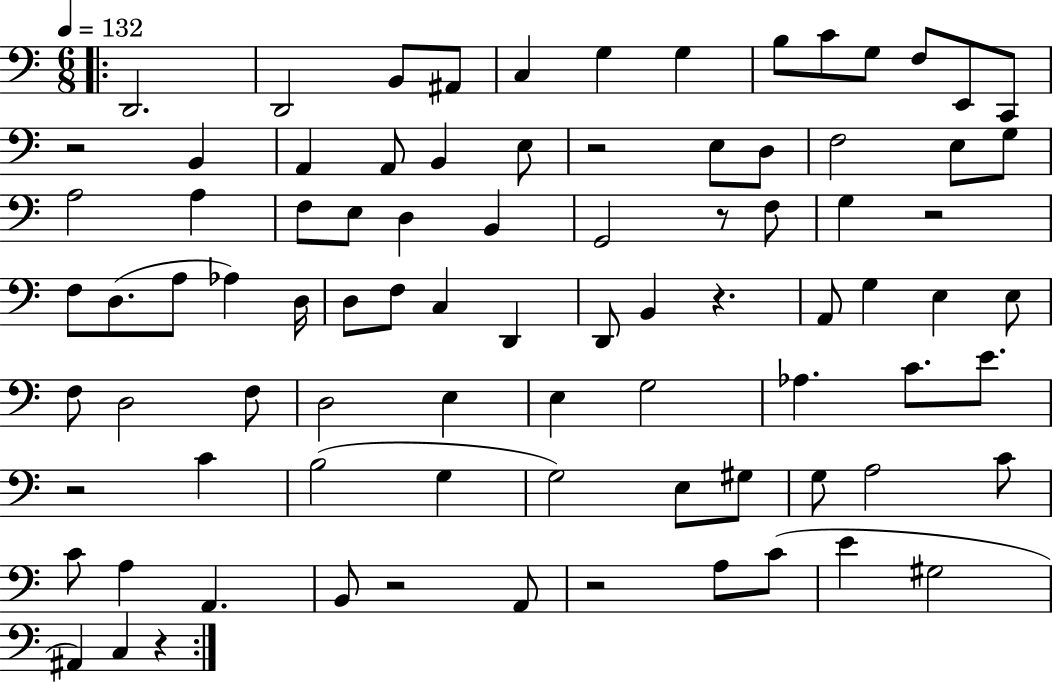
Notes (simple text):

D2/h. D2/h B2/e A#2/e C3/q G3/q G3/q B3/e C4/e G3/e F3/e E2/e C2/e R/h B2/q A2/q A2/e B2/q E3/e R/h E3/e D3/e F3/h E3/e G3/e A3/h A3/q F3/e E3/e D3/q B2/q G2/h R/e F3/e G3/q R/h F3/e D3/e. A3/e Ab3/q D3/s D3/e F3/e C3/q D2/q D2/e B2/q R/q. A2/e G3/q E3/q E3/e F3/e D3/h F3/e D3/h E3/q E3/q G3/h Ab3/q. C4/e. E4/e. R/h C4/q B3/h G3/q G3/h E3/e G#3/e G3/e A3/h C4/e C4/e A3/q A2/q. B2/e R/h A2/e R/h A3/e C4/e E4/q G#3/h A#2/q C3/q R/q